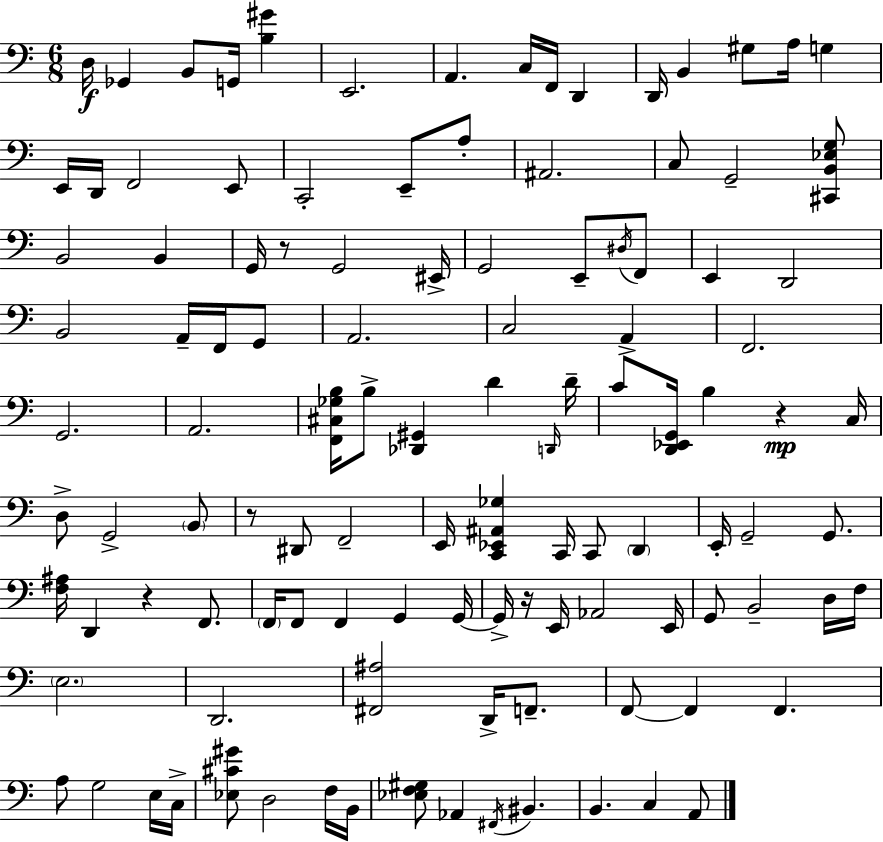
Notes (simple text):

D3/s Gb2/q B2/e G2/s [B3,G#4]/q E2/h. A2/q. C3/s F2/s D2/q D2/s B2/q G#3/e A3/s G3/q E2/s D2/s F2/h E2/e C2/h E2/e A3/e A#2/h. C3/e G2/h [C#2,B2,Eb3,G3]/e B2/h B2/q G2/s R/e G2/h E#2/s G2/h E2/e {D#3/s} F2/e E2/q D2/h B2/h A2/s F2/s G2/e A2/h. C3/h A2/q F2/h. G2/h. A2/h. [F2,C#3,Gb3,B3]/s B3/e [Db2,G#2]/q D4/q {D2/s} D4/s C4/e [D2,Eb2,G2]/s B3/q R/q C3/s D3/e G2/h B2/e R/e D#2/e F2/h E2/s [C2,Eb2,A#2,Gb3]/q C2/s C2/e D2/q E2/s G2/h G2/e. [F3,A#3]/s D2/q R/q F2/e. F2/s F2/e F2/q G2/q G2/s G2/s R/s E2/s Ab2/h E2/s G2/e B2/h D3/s F3/s E3/h. D2/h. [F#2,A#3]/h D2/s F2/e. F2/e F2/q F2/q. A3/e G3/h E3/s C3/s [Eb3,C#4,G#4]/e D3/h F3/s B2/s [Eb3,F3,G#3]/e Ab2/q {F#2/s} B#2/q. B2/q. C3/q A2/e